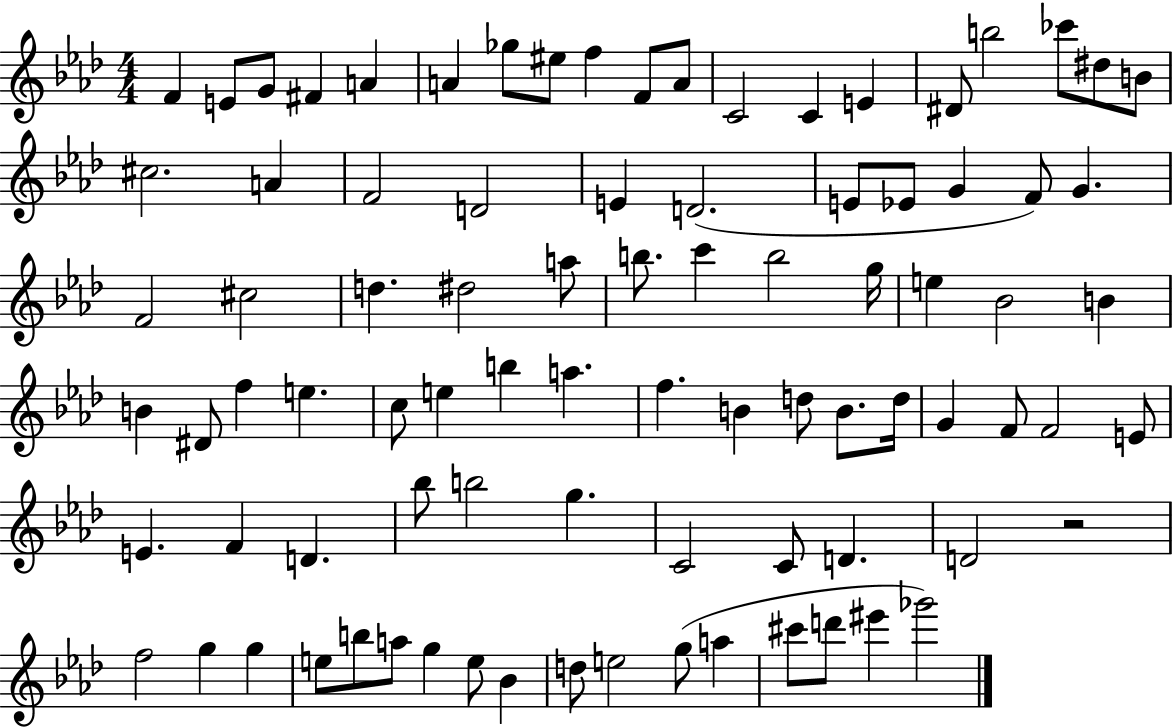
F4/q E4/e G4/e F#4/q A4/q A4/q Gb5/e E#5/e F5/q F4/e A4/e C4/h C4/q E4/q D#4/e B5/h Cb6/e D#5/e B4/e C#5/h. A4/q F4/h D4/h E4/q D4/h. E4/e Eb4/e G4/q F4/e G4/q. F4/h C#5/h D5/q. D#5/h A5/e B5/e. C6/q B5/h G5/s E5/q Bb4/h B4/q B4/q D#4/e F5/q E5/q. C5/e E5/q B5/q A5/q. F5/q. B4/q D5/e B4/e. D5/s G4/q F4/e F4/h E4/e E4/q. F4/q D4/q. Bb5/e B5/h G5/q. C4/h C4/e D4/q. D4/h R/h F5/h G5/q G5/q E5/e B5/e A5/e G5/q E5/e Bb4/q D5/e E5/h G5/e A5/q C#6/e D6/e E#6/q Gb6/h